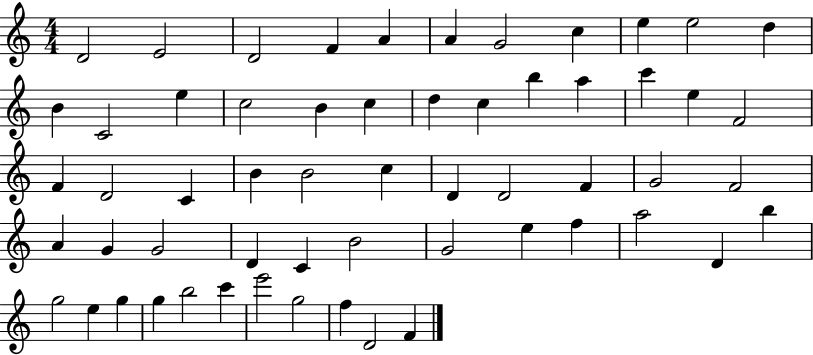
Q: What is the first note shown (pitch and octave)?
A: D4